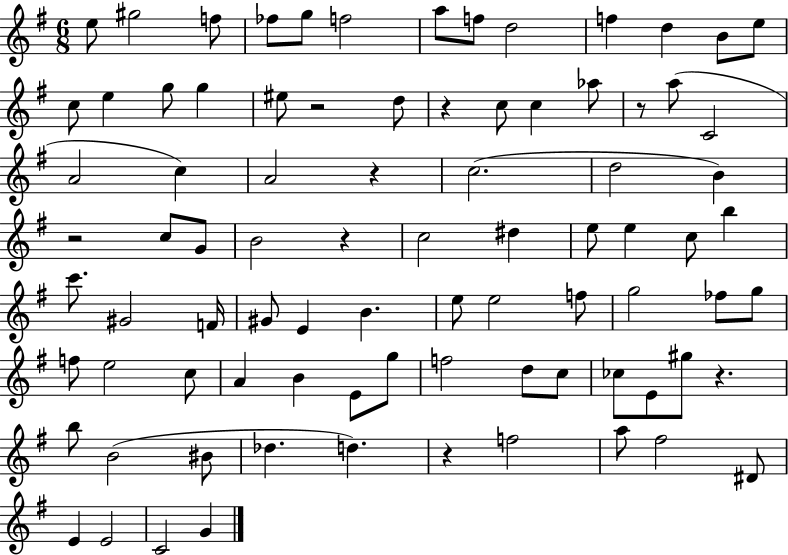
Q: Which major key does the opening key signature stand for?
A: G major